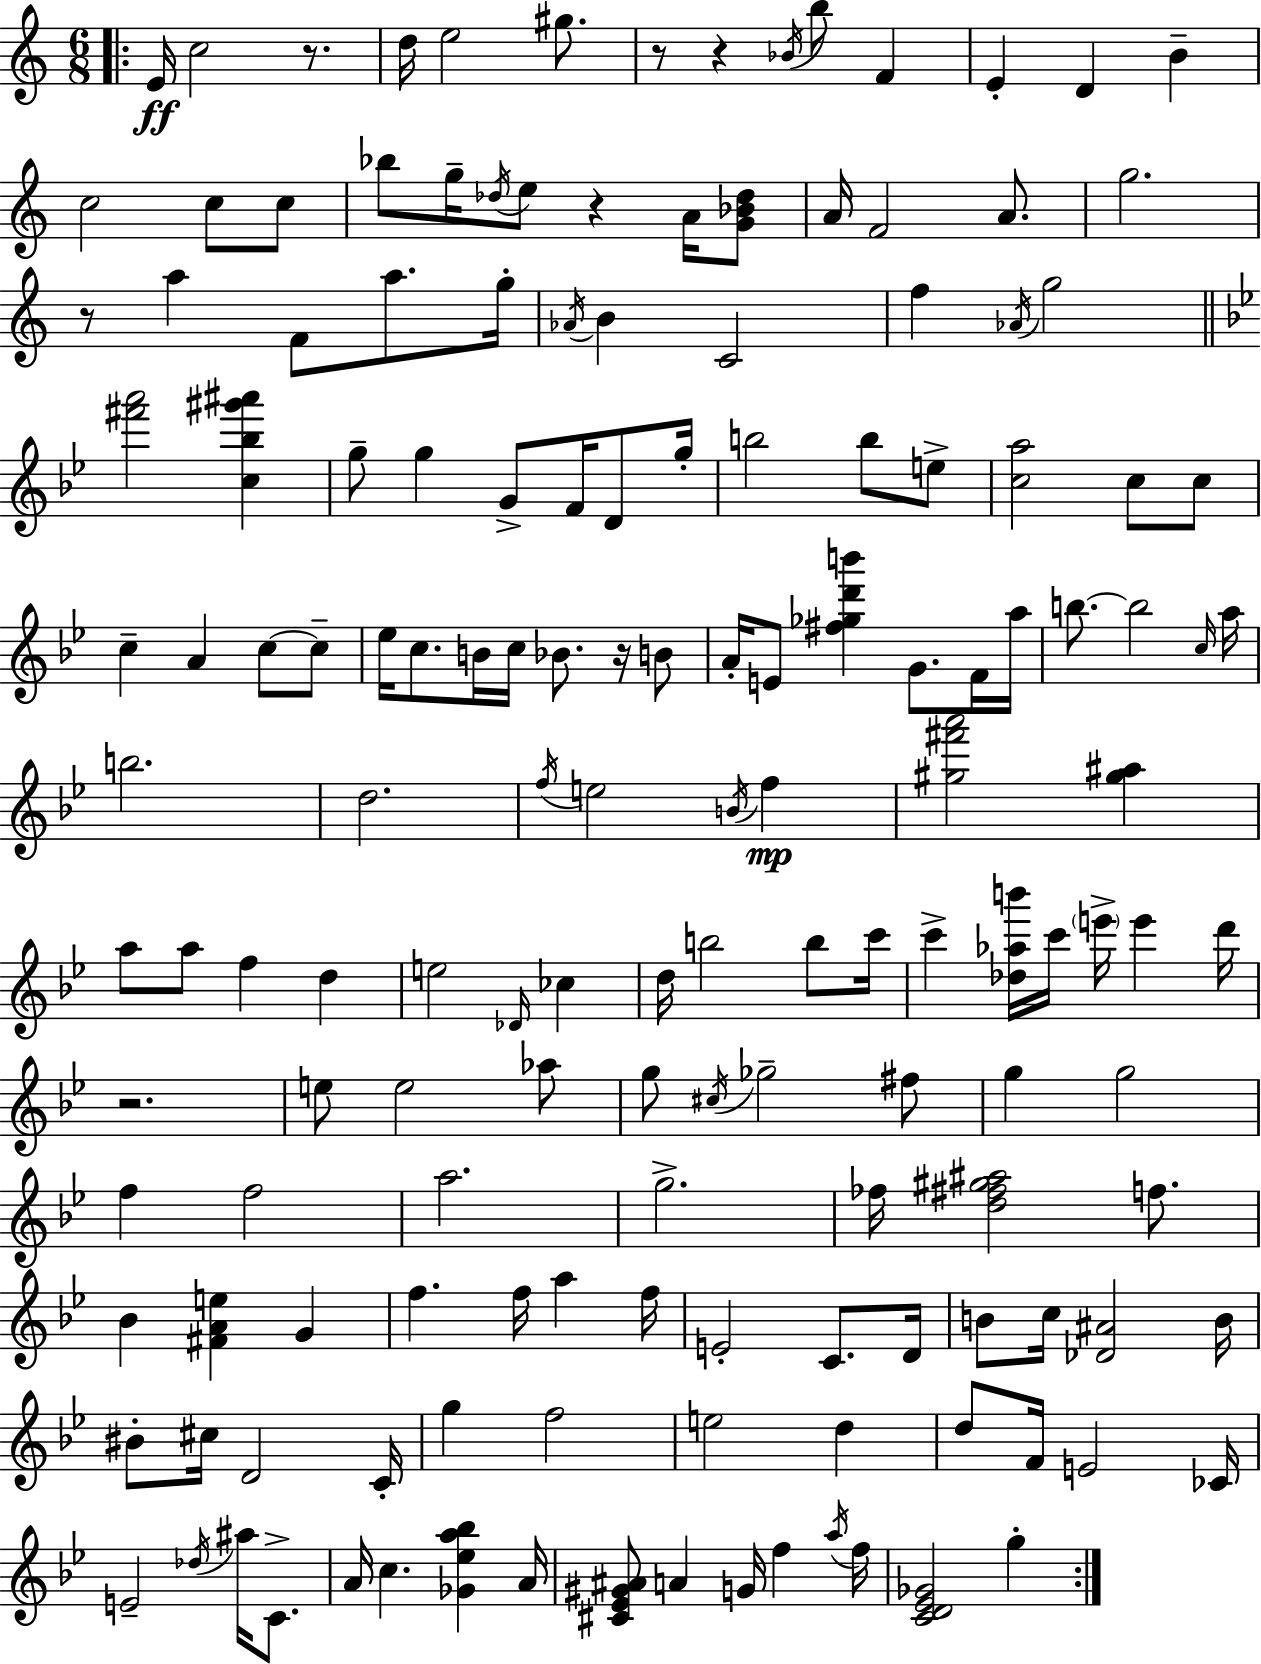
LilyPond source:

{
  \clef treble
  \numericTimeSignature
  \time 6/8
  \key a \minor
  \repeat volta 2 { \bar ".|:" e'16\ff c''2 r8. | d''16 e''2 gis''8. | r8 r4 \acciaccatura { bes'16 } b''8 f'4 | e'4-. d'4 b'4-- | \break c''2 c''8 c''8 | bes''8 g''16-- \acciaccatura { des''16 } e''8 r4 a'16 <g' bes' des''>8 | a'16 f'2 a'8. | g''2. | \break r8 a''4 f'8 a''8. g''16-. | \acciaccatura { aes'16 } b'4 c'2 | f''4 \acciaccatura { aes'16 } g''2 | \bar "||" \break \key bes \major <fis''' a'''>2 <c'' bes'' gis''' ais'''>4 | g''8-- g''4 g'8-> f'16 d'8 g''16-. | b''2 b''8 e''8-> | <c'' a''>2 c''8 c''8 | \break c''4-- a'4 c''8~ c''8-- | ees''16 c''8. b'16 c''16 bes'8. r16 b'8 | a'16-. e'8 <fis'' ges'' d''' b'''>4 g'8. f'16 a''16 | b''8.~ b''2 \grace { c''16 } a''16 | \break b''2. | d''2. | \acciaccatura { f''16 } e''2 \acciaccatura { b'16 } f''4\mp | <gis'' fis''' a'''>2 <gis'' ais''>4 | \break a''8 a''8 f''4 d''4 | e''2 \grace { des'16 } ces''4 | d''16 b''2 b''8 c'''16 | c'''4-> <des'' aes'' b'''>16 c'''16 \parenthesize e'''16-> e'''4 d'''16 | \break r2. | e''8 e''2 aes''8 | g''8 \acciaccatura { cis''16 } ges''2-- fis''8 | g''4 g''2 | \break f''4 f''2 | a''2. | g''2.-> | fes''16 <d'' fis'' gis'' ais''>2 f''8. | \break bes'4 <fis' a' e''>4 g'4 | f''4. f''16 a''4 f''16 | e'2-. c'8. d'16 | b'8 c''16 <des' ais'>2 b'16 | \break bis'8-. cis''16 d'2 c'16-. | g''4 f''2 | e''2 d''4 | d''8 f'16 e'2 ces'16 | \break e'2-- \acciaccatura { des''16 } ais''16 c'8.-> | a'16 c''4. <ges' ees'' a'' bes''>4 a'16 | <cis' ees' gis' ais'>8 a'4 g'16 f''4 \acciaccatura { a''16 } f''16 | <c' d' ees' ges'>2 g''4-. | \break }
}